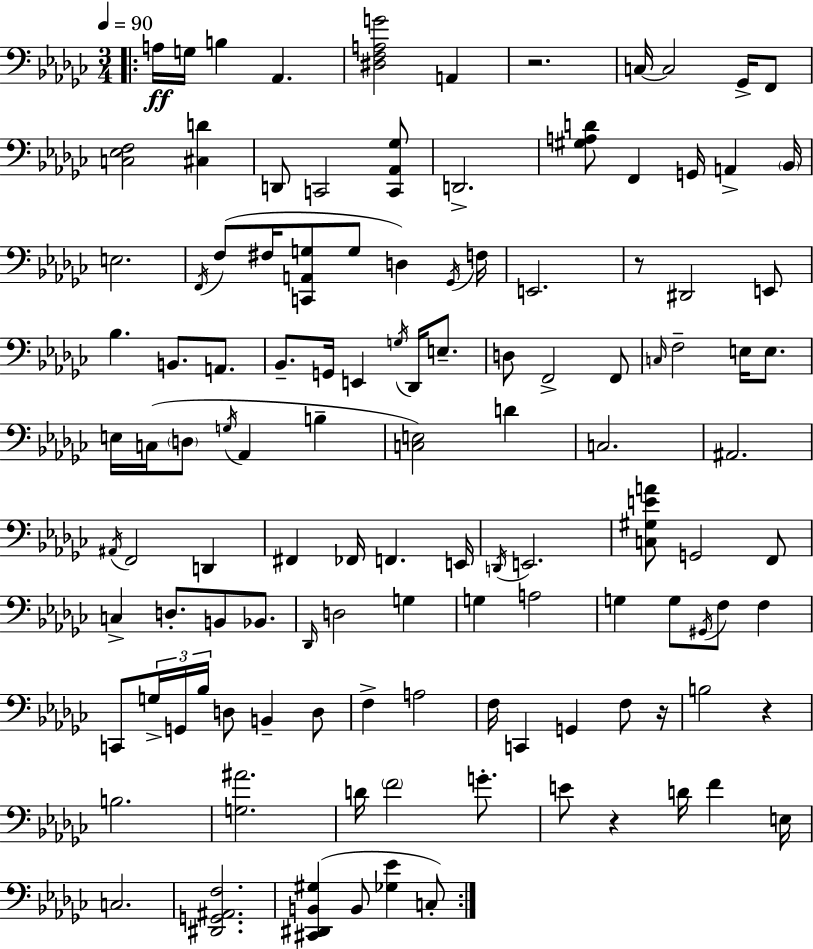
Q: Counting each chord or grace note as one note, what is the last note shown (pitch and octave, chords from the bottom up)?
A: C3